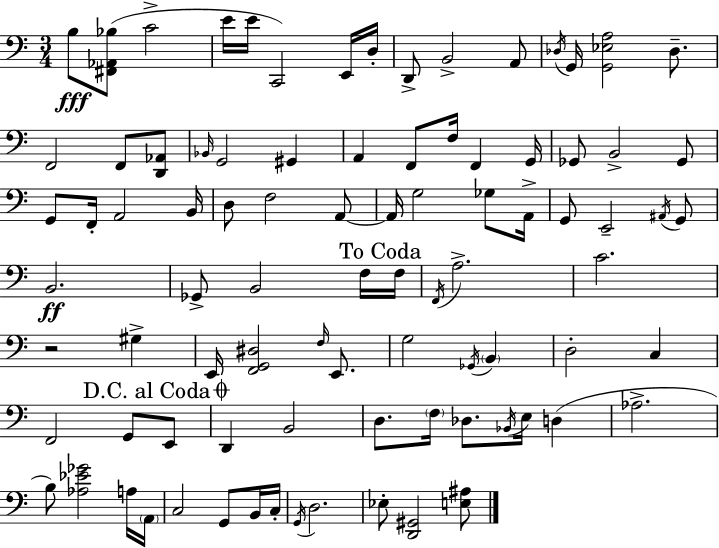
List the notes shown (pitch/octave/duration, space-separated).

B3/e [F#2,Ab2,Bb3]/e C4/h E4/s E4/s C2/h E2/s D3/s D2/e B2/h A2/e {Db3/s} G2/s [G2,Eb3,A3]/h Db3/e. F2/h F2/e [D2,Ab2]/e {Bb2/s} G2/h G#2/q A2/q F2/e F3/s F2/q G2/s Gb2/e B2/h Gb2/e G2/e F2/s A2/h B2/s D3/e F3/h A2/e A2/s G3/h Gb3/e A2/s G2/e E2/h {A#2/s} G2/e B2/h. Gb2/e B2/h F3/s F3/s {F2/s} A3/h. C4/h. R/h G#3/q E2/s [F2,G2,D#3]/h {F3/s} E2/e. G3/h {Gb2/s} B2/q D3/h C3/q F2/h G2/e E2/e D2/q B2/h D3/e. F3/s Db3/e. {Bb2/s} E3/s D3/q Ab3/h. B3/e [Ab3,Eb4,Gb4]/h A3/s A2/s C3/h G2/e B2/s C3/s {G2/s} D3/h. Eb3/e [D2,G#2]/h [E3,A#3]/e